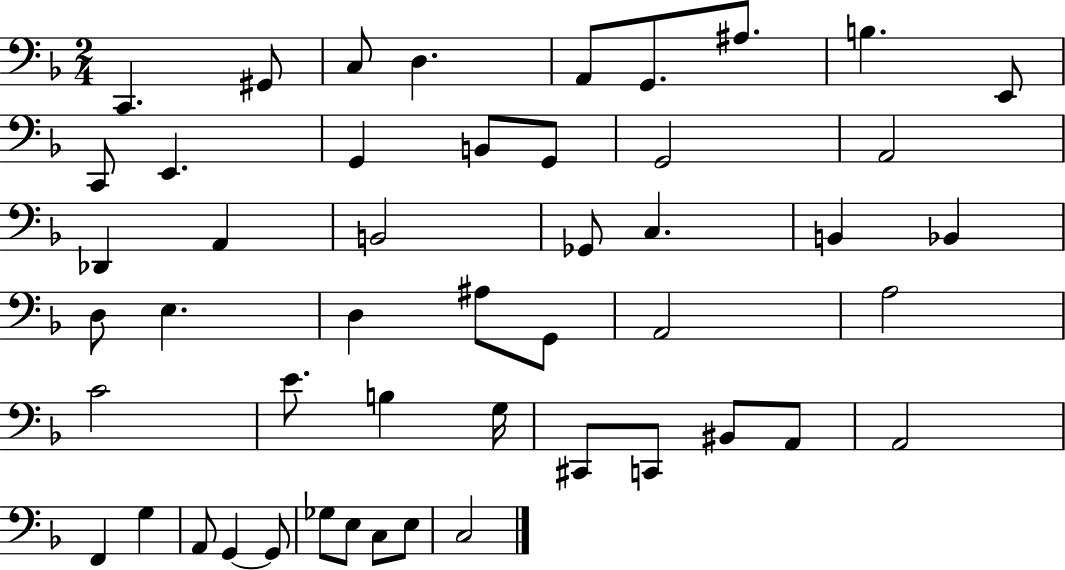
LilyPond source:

{
  \clef bass
  \numericTimeSignature
  \time 2/4
  \key f \major
  c,4. gis,8 | c8 d4. | a,8 g,8. ais8. | b4. e,8 | \break c,8 e,4. | g,4 b,8 g,8 | g,2 | a,2 | \break des,4 a,4 | b,2 | ges,8 c4. | b,4 bes,4 | \break d8 e4. | d4 ais8 g,8 | a,2 | a2 | \break c'2 | e'8. b4 g16 | cis,8 c,8 bis,8 a,8 | a,2 | \break f,4 g4 | a,8 g,4~ g,8 | ges8 e8 c8 e8 | c2 | \break \bar "|."
}